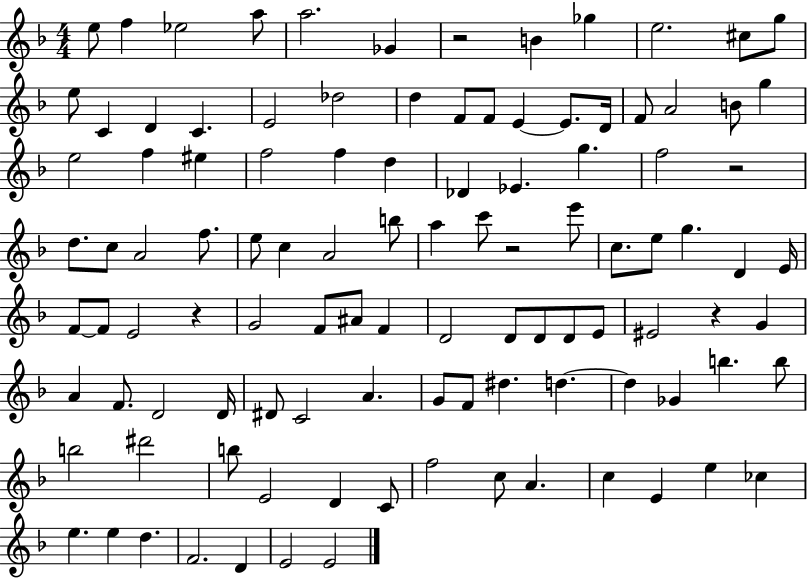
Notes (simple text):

E5/e F5/q Eb5/h A5/e A5/h. Gb4/q R/h B4/q Gb5/q E5/h. C#5/e G5/e E5/e C4/q D4/q C4/q. E4/h Db5/h D5/q F4/e F4/e E4/q E4/e. D4/s F4/e A4/h B4/e G5/q E5/h F5/q E#5/q F5/h F5/q D5/q Db4/q Eb4/q. G5/q. F5/h R/h D5/e. C5/e A4/h F5/e. E5/e C5/q A4/h B5/e A5/q C6/e R/h E6/e C5/e. E5/e G5/q. D4/q E4/s F4/e F4/e E4/h R/q G4/h F4/e A#4/e F4/q D4/h D4/e D4/e D4/e E4/e E#4/h R/q G4/q A4/q F4/e. D4/h D4/s D#4/e C4/h A4/q. G4/e F4/e D#5/q. D5/q. D5/q Gb4/q B5/q. B5/e B5/h D#6/h B5/e E4/h D4/q C4/e F5/h C5/e A4/q. C5/q E4/q E5/q Cb5/q E5/q. E5/q D5/q. F4/h. D4/q E4/h E4/h